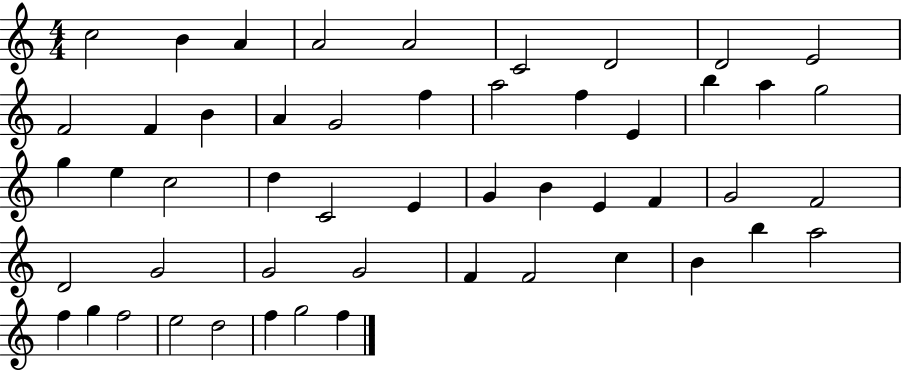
C5/h B4/q A4/q A4/h A4/h C4/h D4/h D4/h E4/h F4/h F4/q B4/q A4/q G4/h F5/q A5/h F5/q E4/q B5/q A5/q G5/h G5/q E5/q C5/h D5/q C4/h E4/q G4/q B4/q E4/q F4/q G4/h F4/h D4/h G4/h G4/h G4/h F4/q F4/h C5/q B4/q B5/q A5/h F5/q G5/q F5/h E5/h D5/h F5/q G5/h F5/q